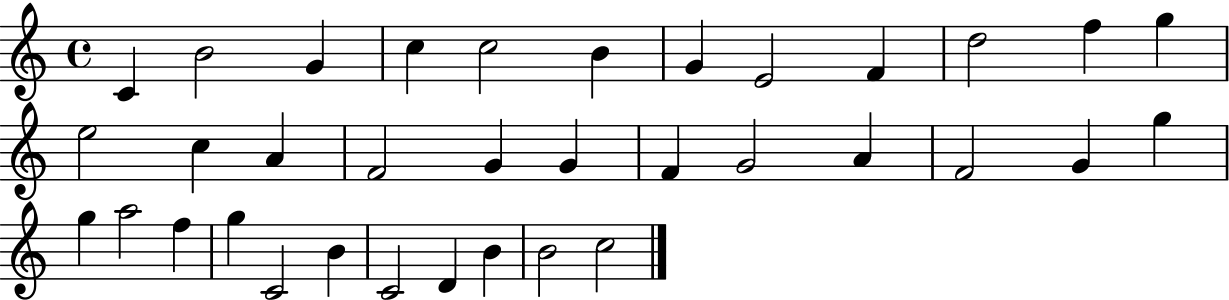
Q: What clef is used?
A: treble